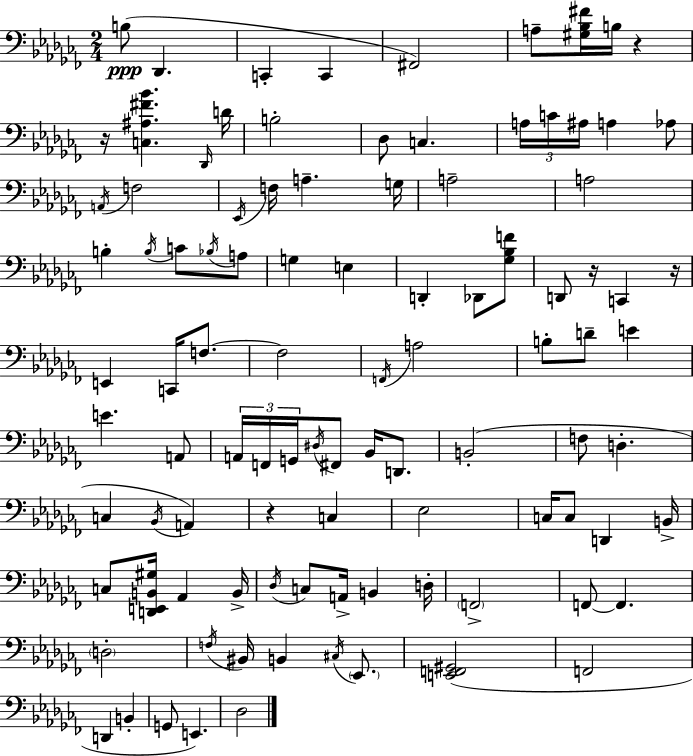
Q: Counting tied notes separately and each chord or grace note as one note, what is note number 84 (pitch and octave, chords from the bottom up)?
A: B#2